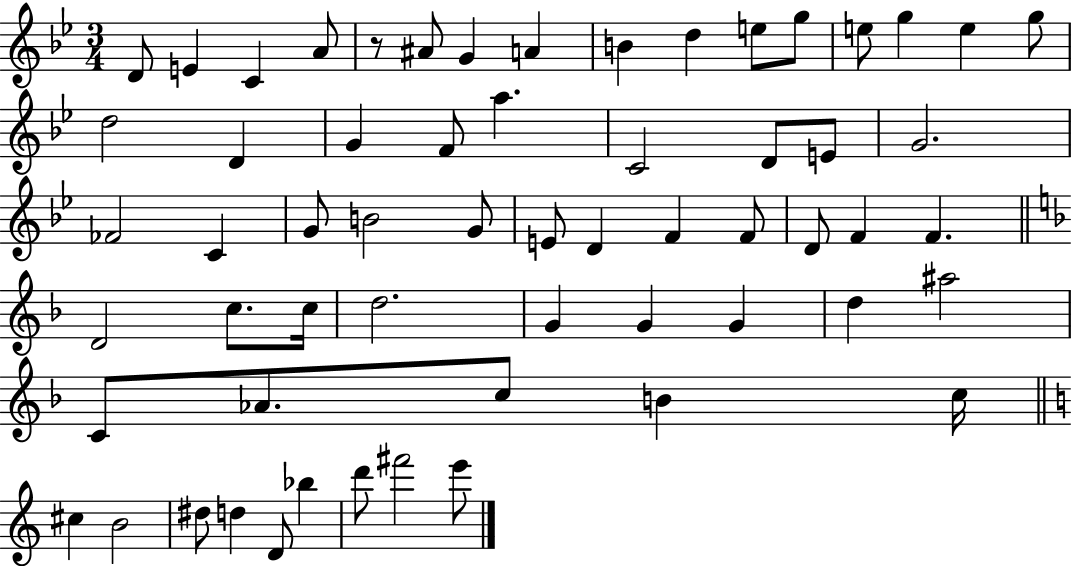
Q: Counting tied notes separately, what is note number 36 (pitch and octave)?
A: F4